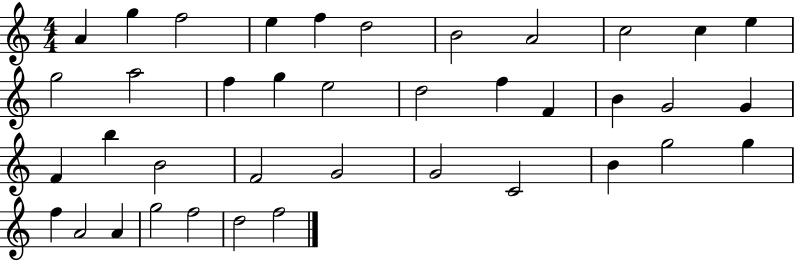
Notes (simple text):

A4/q G5/q F5/h E5/q F5/q D5/h B4/h A4/h C5/h C5/q E5/q G5/h A5/h F5/q G5/q E5/h D5/h F5/q F4/q B4/q G4/h G4/q F4/q B5/q B4/h F4/h G4/h G4/h C4/h B4/q G5/h G5/q F5/q A4/h A4/q G5/h F5/h D5/h F5/h